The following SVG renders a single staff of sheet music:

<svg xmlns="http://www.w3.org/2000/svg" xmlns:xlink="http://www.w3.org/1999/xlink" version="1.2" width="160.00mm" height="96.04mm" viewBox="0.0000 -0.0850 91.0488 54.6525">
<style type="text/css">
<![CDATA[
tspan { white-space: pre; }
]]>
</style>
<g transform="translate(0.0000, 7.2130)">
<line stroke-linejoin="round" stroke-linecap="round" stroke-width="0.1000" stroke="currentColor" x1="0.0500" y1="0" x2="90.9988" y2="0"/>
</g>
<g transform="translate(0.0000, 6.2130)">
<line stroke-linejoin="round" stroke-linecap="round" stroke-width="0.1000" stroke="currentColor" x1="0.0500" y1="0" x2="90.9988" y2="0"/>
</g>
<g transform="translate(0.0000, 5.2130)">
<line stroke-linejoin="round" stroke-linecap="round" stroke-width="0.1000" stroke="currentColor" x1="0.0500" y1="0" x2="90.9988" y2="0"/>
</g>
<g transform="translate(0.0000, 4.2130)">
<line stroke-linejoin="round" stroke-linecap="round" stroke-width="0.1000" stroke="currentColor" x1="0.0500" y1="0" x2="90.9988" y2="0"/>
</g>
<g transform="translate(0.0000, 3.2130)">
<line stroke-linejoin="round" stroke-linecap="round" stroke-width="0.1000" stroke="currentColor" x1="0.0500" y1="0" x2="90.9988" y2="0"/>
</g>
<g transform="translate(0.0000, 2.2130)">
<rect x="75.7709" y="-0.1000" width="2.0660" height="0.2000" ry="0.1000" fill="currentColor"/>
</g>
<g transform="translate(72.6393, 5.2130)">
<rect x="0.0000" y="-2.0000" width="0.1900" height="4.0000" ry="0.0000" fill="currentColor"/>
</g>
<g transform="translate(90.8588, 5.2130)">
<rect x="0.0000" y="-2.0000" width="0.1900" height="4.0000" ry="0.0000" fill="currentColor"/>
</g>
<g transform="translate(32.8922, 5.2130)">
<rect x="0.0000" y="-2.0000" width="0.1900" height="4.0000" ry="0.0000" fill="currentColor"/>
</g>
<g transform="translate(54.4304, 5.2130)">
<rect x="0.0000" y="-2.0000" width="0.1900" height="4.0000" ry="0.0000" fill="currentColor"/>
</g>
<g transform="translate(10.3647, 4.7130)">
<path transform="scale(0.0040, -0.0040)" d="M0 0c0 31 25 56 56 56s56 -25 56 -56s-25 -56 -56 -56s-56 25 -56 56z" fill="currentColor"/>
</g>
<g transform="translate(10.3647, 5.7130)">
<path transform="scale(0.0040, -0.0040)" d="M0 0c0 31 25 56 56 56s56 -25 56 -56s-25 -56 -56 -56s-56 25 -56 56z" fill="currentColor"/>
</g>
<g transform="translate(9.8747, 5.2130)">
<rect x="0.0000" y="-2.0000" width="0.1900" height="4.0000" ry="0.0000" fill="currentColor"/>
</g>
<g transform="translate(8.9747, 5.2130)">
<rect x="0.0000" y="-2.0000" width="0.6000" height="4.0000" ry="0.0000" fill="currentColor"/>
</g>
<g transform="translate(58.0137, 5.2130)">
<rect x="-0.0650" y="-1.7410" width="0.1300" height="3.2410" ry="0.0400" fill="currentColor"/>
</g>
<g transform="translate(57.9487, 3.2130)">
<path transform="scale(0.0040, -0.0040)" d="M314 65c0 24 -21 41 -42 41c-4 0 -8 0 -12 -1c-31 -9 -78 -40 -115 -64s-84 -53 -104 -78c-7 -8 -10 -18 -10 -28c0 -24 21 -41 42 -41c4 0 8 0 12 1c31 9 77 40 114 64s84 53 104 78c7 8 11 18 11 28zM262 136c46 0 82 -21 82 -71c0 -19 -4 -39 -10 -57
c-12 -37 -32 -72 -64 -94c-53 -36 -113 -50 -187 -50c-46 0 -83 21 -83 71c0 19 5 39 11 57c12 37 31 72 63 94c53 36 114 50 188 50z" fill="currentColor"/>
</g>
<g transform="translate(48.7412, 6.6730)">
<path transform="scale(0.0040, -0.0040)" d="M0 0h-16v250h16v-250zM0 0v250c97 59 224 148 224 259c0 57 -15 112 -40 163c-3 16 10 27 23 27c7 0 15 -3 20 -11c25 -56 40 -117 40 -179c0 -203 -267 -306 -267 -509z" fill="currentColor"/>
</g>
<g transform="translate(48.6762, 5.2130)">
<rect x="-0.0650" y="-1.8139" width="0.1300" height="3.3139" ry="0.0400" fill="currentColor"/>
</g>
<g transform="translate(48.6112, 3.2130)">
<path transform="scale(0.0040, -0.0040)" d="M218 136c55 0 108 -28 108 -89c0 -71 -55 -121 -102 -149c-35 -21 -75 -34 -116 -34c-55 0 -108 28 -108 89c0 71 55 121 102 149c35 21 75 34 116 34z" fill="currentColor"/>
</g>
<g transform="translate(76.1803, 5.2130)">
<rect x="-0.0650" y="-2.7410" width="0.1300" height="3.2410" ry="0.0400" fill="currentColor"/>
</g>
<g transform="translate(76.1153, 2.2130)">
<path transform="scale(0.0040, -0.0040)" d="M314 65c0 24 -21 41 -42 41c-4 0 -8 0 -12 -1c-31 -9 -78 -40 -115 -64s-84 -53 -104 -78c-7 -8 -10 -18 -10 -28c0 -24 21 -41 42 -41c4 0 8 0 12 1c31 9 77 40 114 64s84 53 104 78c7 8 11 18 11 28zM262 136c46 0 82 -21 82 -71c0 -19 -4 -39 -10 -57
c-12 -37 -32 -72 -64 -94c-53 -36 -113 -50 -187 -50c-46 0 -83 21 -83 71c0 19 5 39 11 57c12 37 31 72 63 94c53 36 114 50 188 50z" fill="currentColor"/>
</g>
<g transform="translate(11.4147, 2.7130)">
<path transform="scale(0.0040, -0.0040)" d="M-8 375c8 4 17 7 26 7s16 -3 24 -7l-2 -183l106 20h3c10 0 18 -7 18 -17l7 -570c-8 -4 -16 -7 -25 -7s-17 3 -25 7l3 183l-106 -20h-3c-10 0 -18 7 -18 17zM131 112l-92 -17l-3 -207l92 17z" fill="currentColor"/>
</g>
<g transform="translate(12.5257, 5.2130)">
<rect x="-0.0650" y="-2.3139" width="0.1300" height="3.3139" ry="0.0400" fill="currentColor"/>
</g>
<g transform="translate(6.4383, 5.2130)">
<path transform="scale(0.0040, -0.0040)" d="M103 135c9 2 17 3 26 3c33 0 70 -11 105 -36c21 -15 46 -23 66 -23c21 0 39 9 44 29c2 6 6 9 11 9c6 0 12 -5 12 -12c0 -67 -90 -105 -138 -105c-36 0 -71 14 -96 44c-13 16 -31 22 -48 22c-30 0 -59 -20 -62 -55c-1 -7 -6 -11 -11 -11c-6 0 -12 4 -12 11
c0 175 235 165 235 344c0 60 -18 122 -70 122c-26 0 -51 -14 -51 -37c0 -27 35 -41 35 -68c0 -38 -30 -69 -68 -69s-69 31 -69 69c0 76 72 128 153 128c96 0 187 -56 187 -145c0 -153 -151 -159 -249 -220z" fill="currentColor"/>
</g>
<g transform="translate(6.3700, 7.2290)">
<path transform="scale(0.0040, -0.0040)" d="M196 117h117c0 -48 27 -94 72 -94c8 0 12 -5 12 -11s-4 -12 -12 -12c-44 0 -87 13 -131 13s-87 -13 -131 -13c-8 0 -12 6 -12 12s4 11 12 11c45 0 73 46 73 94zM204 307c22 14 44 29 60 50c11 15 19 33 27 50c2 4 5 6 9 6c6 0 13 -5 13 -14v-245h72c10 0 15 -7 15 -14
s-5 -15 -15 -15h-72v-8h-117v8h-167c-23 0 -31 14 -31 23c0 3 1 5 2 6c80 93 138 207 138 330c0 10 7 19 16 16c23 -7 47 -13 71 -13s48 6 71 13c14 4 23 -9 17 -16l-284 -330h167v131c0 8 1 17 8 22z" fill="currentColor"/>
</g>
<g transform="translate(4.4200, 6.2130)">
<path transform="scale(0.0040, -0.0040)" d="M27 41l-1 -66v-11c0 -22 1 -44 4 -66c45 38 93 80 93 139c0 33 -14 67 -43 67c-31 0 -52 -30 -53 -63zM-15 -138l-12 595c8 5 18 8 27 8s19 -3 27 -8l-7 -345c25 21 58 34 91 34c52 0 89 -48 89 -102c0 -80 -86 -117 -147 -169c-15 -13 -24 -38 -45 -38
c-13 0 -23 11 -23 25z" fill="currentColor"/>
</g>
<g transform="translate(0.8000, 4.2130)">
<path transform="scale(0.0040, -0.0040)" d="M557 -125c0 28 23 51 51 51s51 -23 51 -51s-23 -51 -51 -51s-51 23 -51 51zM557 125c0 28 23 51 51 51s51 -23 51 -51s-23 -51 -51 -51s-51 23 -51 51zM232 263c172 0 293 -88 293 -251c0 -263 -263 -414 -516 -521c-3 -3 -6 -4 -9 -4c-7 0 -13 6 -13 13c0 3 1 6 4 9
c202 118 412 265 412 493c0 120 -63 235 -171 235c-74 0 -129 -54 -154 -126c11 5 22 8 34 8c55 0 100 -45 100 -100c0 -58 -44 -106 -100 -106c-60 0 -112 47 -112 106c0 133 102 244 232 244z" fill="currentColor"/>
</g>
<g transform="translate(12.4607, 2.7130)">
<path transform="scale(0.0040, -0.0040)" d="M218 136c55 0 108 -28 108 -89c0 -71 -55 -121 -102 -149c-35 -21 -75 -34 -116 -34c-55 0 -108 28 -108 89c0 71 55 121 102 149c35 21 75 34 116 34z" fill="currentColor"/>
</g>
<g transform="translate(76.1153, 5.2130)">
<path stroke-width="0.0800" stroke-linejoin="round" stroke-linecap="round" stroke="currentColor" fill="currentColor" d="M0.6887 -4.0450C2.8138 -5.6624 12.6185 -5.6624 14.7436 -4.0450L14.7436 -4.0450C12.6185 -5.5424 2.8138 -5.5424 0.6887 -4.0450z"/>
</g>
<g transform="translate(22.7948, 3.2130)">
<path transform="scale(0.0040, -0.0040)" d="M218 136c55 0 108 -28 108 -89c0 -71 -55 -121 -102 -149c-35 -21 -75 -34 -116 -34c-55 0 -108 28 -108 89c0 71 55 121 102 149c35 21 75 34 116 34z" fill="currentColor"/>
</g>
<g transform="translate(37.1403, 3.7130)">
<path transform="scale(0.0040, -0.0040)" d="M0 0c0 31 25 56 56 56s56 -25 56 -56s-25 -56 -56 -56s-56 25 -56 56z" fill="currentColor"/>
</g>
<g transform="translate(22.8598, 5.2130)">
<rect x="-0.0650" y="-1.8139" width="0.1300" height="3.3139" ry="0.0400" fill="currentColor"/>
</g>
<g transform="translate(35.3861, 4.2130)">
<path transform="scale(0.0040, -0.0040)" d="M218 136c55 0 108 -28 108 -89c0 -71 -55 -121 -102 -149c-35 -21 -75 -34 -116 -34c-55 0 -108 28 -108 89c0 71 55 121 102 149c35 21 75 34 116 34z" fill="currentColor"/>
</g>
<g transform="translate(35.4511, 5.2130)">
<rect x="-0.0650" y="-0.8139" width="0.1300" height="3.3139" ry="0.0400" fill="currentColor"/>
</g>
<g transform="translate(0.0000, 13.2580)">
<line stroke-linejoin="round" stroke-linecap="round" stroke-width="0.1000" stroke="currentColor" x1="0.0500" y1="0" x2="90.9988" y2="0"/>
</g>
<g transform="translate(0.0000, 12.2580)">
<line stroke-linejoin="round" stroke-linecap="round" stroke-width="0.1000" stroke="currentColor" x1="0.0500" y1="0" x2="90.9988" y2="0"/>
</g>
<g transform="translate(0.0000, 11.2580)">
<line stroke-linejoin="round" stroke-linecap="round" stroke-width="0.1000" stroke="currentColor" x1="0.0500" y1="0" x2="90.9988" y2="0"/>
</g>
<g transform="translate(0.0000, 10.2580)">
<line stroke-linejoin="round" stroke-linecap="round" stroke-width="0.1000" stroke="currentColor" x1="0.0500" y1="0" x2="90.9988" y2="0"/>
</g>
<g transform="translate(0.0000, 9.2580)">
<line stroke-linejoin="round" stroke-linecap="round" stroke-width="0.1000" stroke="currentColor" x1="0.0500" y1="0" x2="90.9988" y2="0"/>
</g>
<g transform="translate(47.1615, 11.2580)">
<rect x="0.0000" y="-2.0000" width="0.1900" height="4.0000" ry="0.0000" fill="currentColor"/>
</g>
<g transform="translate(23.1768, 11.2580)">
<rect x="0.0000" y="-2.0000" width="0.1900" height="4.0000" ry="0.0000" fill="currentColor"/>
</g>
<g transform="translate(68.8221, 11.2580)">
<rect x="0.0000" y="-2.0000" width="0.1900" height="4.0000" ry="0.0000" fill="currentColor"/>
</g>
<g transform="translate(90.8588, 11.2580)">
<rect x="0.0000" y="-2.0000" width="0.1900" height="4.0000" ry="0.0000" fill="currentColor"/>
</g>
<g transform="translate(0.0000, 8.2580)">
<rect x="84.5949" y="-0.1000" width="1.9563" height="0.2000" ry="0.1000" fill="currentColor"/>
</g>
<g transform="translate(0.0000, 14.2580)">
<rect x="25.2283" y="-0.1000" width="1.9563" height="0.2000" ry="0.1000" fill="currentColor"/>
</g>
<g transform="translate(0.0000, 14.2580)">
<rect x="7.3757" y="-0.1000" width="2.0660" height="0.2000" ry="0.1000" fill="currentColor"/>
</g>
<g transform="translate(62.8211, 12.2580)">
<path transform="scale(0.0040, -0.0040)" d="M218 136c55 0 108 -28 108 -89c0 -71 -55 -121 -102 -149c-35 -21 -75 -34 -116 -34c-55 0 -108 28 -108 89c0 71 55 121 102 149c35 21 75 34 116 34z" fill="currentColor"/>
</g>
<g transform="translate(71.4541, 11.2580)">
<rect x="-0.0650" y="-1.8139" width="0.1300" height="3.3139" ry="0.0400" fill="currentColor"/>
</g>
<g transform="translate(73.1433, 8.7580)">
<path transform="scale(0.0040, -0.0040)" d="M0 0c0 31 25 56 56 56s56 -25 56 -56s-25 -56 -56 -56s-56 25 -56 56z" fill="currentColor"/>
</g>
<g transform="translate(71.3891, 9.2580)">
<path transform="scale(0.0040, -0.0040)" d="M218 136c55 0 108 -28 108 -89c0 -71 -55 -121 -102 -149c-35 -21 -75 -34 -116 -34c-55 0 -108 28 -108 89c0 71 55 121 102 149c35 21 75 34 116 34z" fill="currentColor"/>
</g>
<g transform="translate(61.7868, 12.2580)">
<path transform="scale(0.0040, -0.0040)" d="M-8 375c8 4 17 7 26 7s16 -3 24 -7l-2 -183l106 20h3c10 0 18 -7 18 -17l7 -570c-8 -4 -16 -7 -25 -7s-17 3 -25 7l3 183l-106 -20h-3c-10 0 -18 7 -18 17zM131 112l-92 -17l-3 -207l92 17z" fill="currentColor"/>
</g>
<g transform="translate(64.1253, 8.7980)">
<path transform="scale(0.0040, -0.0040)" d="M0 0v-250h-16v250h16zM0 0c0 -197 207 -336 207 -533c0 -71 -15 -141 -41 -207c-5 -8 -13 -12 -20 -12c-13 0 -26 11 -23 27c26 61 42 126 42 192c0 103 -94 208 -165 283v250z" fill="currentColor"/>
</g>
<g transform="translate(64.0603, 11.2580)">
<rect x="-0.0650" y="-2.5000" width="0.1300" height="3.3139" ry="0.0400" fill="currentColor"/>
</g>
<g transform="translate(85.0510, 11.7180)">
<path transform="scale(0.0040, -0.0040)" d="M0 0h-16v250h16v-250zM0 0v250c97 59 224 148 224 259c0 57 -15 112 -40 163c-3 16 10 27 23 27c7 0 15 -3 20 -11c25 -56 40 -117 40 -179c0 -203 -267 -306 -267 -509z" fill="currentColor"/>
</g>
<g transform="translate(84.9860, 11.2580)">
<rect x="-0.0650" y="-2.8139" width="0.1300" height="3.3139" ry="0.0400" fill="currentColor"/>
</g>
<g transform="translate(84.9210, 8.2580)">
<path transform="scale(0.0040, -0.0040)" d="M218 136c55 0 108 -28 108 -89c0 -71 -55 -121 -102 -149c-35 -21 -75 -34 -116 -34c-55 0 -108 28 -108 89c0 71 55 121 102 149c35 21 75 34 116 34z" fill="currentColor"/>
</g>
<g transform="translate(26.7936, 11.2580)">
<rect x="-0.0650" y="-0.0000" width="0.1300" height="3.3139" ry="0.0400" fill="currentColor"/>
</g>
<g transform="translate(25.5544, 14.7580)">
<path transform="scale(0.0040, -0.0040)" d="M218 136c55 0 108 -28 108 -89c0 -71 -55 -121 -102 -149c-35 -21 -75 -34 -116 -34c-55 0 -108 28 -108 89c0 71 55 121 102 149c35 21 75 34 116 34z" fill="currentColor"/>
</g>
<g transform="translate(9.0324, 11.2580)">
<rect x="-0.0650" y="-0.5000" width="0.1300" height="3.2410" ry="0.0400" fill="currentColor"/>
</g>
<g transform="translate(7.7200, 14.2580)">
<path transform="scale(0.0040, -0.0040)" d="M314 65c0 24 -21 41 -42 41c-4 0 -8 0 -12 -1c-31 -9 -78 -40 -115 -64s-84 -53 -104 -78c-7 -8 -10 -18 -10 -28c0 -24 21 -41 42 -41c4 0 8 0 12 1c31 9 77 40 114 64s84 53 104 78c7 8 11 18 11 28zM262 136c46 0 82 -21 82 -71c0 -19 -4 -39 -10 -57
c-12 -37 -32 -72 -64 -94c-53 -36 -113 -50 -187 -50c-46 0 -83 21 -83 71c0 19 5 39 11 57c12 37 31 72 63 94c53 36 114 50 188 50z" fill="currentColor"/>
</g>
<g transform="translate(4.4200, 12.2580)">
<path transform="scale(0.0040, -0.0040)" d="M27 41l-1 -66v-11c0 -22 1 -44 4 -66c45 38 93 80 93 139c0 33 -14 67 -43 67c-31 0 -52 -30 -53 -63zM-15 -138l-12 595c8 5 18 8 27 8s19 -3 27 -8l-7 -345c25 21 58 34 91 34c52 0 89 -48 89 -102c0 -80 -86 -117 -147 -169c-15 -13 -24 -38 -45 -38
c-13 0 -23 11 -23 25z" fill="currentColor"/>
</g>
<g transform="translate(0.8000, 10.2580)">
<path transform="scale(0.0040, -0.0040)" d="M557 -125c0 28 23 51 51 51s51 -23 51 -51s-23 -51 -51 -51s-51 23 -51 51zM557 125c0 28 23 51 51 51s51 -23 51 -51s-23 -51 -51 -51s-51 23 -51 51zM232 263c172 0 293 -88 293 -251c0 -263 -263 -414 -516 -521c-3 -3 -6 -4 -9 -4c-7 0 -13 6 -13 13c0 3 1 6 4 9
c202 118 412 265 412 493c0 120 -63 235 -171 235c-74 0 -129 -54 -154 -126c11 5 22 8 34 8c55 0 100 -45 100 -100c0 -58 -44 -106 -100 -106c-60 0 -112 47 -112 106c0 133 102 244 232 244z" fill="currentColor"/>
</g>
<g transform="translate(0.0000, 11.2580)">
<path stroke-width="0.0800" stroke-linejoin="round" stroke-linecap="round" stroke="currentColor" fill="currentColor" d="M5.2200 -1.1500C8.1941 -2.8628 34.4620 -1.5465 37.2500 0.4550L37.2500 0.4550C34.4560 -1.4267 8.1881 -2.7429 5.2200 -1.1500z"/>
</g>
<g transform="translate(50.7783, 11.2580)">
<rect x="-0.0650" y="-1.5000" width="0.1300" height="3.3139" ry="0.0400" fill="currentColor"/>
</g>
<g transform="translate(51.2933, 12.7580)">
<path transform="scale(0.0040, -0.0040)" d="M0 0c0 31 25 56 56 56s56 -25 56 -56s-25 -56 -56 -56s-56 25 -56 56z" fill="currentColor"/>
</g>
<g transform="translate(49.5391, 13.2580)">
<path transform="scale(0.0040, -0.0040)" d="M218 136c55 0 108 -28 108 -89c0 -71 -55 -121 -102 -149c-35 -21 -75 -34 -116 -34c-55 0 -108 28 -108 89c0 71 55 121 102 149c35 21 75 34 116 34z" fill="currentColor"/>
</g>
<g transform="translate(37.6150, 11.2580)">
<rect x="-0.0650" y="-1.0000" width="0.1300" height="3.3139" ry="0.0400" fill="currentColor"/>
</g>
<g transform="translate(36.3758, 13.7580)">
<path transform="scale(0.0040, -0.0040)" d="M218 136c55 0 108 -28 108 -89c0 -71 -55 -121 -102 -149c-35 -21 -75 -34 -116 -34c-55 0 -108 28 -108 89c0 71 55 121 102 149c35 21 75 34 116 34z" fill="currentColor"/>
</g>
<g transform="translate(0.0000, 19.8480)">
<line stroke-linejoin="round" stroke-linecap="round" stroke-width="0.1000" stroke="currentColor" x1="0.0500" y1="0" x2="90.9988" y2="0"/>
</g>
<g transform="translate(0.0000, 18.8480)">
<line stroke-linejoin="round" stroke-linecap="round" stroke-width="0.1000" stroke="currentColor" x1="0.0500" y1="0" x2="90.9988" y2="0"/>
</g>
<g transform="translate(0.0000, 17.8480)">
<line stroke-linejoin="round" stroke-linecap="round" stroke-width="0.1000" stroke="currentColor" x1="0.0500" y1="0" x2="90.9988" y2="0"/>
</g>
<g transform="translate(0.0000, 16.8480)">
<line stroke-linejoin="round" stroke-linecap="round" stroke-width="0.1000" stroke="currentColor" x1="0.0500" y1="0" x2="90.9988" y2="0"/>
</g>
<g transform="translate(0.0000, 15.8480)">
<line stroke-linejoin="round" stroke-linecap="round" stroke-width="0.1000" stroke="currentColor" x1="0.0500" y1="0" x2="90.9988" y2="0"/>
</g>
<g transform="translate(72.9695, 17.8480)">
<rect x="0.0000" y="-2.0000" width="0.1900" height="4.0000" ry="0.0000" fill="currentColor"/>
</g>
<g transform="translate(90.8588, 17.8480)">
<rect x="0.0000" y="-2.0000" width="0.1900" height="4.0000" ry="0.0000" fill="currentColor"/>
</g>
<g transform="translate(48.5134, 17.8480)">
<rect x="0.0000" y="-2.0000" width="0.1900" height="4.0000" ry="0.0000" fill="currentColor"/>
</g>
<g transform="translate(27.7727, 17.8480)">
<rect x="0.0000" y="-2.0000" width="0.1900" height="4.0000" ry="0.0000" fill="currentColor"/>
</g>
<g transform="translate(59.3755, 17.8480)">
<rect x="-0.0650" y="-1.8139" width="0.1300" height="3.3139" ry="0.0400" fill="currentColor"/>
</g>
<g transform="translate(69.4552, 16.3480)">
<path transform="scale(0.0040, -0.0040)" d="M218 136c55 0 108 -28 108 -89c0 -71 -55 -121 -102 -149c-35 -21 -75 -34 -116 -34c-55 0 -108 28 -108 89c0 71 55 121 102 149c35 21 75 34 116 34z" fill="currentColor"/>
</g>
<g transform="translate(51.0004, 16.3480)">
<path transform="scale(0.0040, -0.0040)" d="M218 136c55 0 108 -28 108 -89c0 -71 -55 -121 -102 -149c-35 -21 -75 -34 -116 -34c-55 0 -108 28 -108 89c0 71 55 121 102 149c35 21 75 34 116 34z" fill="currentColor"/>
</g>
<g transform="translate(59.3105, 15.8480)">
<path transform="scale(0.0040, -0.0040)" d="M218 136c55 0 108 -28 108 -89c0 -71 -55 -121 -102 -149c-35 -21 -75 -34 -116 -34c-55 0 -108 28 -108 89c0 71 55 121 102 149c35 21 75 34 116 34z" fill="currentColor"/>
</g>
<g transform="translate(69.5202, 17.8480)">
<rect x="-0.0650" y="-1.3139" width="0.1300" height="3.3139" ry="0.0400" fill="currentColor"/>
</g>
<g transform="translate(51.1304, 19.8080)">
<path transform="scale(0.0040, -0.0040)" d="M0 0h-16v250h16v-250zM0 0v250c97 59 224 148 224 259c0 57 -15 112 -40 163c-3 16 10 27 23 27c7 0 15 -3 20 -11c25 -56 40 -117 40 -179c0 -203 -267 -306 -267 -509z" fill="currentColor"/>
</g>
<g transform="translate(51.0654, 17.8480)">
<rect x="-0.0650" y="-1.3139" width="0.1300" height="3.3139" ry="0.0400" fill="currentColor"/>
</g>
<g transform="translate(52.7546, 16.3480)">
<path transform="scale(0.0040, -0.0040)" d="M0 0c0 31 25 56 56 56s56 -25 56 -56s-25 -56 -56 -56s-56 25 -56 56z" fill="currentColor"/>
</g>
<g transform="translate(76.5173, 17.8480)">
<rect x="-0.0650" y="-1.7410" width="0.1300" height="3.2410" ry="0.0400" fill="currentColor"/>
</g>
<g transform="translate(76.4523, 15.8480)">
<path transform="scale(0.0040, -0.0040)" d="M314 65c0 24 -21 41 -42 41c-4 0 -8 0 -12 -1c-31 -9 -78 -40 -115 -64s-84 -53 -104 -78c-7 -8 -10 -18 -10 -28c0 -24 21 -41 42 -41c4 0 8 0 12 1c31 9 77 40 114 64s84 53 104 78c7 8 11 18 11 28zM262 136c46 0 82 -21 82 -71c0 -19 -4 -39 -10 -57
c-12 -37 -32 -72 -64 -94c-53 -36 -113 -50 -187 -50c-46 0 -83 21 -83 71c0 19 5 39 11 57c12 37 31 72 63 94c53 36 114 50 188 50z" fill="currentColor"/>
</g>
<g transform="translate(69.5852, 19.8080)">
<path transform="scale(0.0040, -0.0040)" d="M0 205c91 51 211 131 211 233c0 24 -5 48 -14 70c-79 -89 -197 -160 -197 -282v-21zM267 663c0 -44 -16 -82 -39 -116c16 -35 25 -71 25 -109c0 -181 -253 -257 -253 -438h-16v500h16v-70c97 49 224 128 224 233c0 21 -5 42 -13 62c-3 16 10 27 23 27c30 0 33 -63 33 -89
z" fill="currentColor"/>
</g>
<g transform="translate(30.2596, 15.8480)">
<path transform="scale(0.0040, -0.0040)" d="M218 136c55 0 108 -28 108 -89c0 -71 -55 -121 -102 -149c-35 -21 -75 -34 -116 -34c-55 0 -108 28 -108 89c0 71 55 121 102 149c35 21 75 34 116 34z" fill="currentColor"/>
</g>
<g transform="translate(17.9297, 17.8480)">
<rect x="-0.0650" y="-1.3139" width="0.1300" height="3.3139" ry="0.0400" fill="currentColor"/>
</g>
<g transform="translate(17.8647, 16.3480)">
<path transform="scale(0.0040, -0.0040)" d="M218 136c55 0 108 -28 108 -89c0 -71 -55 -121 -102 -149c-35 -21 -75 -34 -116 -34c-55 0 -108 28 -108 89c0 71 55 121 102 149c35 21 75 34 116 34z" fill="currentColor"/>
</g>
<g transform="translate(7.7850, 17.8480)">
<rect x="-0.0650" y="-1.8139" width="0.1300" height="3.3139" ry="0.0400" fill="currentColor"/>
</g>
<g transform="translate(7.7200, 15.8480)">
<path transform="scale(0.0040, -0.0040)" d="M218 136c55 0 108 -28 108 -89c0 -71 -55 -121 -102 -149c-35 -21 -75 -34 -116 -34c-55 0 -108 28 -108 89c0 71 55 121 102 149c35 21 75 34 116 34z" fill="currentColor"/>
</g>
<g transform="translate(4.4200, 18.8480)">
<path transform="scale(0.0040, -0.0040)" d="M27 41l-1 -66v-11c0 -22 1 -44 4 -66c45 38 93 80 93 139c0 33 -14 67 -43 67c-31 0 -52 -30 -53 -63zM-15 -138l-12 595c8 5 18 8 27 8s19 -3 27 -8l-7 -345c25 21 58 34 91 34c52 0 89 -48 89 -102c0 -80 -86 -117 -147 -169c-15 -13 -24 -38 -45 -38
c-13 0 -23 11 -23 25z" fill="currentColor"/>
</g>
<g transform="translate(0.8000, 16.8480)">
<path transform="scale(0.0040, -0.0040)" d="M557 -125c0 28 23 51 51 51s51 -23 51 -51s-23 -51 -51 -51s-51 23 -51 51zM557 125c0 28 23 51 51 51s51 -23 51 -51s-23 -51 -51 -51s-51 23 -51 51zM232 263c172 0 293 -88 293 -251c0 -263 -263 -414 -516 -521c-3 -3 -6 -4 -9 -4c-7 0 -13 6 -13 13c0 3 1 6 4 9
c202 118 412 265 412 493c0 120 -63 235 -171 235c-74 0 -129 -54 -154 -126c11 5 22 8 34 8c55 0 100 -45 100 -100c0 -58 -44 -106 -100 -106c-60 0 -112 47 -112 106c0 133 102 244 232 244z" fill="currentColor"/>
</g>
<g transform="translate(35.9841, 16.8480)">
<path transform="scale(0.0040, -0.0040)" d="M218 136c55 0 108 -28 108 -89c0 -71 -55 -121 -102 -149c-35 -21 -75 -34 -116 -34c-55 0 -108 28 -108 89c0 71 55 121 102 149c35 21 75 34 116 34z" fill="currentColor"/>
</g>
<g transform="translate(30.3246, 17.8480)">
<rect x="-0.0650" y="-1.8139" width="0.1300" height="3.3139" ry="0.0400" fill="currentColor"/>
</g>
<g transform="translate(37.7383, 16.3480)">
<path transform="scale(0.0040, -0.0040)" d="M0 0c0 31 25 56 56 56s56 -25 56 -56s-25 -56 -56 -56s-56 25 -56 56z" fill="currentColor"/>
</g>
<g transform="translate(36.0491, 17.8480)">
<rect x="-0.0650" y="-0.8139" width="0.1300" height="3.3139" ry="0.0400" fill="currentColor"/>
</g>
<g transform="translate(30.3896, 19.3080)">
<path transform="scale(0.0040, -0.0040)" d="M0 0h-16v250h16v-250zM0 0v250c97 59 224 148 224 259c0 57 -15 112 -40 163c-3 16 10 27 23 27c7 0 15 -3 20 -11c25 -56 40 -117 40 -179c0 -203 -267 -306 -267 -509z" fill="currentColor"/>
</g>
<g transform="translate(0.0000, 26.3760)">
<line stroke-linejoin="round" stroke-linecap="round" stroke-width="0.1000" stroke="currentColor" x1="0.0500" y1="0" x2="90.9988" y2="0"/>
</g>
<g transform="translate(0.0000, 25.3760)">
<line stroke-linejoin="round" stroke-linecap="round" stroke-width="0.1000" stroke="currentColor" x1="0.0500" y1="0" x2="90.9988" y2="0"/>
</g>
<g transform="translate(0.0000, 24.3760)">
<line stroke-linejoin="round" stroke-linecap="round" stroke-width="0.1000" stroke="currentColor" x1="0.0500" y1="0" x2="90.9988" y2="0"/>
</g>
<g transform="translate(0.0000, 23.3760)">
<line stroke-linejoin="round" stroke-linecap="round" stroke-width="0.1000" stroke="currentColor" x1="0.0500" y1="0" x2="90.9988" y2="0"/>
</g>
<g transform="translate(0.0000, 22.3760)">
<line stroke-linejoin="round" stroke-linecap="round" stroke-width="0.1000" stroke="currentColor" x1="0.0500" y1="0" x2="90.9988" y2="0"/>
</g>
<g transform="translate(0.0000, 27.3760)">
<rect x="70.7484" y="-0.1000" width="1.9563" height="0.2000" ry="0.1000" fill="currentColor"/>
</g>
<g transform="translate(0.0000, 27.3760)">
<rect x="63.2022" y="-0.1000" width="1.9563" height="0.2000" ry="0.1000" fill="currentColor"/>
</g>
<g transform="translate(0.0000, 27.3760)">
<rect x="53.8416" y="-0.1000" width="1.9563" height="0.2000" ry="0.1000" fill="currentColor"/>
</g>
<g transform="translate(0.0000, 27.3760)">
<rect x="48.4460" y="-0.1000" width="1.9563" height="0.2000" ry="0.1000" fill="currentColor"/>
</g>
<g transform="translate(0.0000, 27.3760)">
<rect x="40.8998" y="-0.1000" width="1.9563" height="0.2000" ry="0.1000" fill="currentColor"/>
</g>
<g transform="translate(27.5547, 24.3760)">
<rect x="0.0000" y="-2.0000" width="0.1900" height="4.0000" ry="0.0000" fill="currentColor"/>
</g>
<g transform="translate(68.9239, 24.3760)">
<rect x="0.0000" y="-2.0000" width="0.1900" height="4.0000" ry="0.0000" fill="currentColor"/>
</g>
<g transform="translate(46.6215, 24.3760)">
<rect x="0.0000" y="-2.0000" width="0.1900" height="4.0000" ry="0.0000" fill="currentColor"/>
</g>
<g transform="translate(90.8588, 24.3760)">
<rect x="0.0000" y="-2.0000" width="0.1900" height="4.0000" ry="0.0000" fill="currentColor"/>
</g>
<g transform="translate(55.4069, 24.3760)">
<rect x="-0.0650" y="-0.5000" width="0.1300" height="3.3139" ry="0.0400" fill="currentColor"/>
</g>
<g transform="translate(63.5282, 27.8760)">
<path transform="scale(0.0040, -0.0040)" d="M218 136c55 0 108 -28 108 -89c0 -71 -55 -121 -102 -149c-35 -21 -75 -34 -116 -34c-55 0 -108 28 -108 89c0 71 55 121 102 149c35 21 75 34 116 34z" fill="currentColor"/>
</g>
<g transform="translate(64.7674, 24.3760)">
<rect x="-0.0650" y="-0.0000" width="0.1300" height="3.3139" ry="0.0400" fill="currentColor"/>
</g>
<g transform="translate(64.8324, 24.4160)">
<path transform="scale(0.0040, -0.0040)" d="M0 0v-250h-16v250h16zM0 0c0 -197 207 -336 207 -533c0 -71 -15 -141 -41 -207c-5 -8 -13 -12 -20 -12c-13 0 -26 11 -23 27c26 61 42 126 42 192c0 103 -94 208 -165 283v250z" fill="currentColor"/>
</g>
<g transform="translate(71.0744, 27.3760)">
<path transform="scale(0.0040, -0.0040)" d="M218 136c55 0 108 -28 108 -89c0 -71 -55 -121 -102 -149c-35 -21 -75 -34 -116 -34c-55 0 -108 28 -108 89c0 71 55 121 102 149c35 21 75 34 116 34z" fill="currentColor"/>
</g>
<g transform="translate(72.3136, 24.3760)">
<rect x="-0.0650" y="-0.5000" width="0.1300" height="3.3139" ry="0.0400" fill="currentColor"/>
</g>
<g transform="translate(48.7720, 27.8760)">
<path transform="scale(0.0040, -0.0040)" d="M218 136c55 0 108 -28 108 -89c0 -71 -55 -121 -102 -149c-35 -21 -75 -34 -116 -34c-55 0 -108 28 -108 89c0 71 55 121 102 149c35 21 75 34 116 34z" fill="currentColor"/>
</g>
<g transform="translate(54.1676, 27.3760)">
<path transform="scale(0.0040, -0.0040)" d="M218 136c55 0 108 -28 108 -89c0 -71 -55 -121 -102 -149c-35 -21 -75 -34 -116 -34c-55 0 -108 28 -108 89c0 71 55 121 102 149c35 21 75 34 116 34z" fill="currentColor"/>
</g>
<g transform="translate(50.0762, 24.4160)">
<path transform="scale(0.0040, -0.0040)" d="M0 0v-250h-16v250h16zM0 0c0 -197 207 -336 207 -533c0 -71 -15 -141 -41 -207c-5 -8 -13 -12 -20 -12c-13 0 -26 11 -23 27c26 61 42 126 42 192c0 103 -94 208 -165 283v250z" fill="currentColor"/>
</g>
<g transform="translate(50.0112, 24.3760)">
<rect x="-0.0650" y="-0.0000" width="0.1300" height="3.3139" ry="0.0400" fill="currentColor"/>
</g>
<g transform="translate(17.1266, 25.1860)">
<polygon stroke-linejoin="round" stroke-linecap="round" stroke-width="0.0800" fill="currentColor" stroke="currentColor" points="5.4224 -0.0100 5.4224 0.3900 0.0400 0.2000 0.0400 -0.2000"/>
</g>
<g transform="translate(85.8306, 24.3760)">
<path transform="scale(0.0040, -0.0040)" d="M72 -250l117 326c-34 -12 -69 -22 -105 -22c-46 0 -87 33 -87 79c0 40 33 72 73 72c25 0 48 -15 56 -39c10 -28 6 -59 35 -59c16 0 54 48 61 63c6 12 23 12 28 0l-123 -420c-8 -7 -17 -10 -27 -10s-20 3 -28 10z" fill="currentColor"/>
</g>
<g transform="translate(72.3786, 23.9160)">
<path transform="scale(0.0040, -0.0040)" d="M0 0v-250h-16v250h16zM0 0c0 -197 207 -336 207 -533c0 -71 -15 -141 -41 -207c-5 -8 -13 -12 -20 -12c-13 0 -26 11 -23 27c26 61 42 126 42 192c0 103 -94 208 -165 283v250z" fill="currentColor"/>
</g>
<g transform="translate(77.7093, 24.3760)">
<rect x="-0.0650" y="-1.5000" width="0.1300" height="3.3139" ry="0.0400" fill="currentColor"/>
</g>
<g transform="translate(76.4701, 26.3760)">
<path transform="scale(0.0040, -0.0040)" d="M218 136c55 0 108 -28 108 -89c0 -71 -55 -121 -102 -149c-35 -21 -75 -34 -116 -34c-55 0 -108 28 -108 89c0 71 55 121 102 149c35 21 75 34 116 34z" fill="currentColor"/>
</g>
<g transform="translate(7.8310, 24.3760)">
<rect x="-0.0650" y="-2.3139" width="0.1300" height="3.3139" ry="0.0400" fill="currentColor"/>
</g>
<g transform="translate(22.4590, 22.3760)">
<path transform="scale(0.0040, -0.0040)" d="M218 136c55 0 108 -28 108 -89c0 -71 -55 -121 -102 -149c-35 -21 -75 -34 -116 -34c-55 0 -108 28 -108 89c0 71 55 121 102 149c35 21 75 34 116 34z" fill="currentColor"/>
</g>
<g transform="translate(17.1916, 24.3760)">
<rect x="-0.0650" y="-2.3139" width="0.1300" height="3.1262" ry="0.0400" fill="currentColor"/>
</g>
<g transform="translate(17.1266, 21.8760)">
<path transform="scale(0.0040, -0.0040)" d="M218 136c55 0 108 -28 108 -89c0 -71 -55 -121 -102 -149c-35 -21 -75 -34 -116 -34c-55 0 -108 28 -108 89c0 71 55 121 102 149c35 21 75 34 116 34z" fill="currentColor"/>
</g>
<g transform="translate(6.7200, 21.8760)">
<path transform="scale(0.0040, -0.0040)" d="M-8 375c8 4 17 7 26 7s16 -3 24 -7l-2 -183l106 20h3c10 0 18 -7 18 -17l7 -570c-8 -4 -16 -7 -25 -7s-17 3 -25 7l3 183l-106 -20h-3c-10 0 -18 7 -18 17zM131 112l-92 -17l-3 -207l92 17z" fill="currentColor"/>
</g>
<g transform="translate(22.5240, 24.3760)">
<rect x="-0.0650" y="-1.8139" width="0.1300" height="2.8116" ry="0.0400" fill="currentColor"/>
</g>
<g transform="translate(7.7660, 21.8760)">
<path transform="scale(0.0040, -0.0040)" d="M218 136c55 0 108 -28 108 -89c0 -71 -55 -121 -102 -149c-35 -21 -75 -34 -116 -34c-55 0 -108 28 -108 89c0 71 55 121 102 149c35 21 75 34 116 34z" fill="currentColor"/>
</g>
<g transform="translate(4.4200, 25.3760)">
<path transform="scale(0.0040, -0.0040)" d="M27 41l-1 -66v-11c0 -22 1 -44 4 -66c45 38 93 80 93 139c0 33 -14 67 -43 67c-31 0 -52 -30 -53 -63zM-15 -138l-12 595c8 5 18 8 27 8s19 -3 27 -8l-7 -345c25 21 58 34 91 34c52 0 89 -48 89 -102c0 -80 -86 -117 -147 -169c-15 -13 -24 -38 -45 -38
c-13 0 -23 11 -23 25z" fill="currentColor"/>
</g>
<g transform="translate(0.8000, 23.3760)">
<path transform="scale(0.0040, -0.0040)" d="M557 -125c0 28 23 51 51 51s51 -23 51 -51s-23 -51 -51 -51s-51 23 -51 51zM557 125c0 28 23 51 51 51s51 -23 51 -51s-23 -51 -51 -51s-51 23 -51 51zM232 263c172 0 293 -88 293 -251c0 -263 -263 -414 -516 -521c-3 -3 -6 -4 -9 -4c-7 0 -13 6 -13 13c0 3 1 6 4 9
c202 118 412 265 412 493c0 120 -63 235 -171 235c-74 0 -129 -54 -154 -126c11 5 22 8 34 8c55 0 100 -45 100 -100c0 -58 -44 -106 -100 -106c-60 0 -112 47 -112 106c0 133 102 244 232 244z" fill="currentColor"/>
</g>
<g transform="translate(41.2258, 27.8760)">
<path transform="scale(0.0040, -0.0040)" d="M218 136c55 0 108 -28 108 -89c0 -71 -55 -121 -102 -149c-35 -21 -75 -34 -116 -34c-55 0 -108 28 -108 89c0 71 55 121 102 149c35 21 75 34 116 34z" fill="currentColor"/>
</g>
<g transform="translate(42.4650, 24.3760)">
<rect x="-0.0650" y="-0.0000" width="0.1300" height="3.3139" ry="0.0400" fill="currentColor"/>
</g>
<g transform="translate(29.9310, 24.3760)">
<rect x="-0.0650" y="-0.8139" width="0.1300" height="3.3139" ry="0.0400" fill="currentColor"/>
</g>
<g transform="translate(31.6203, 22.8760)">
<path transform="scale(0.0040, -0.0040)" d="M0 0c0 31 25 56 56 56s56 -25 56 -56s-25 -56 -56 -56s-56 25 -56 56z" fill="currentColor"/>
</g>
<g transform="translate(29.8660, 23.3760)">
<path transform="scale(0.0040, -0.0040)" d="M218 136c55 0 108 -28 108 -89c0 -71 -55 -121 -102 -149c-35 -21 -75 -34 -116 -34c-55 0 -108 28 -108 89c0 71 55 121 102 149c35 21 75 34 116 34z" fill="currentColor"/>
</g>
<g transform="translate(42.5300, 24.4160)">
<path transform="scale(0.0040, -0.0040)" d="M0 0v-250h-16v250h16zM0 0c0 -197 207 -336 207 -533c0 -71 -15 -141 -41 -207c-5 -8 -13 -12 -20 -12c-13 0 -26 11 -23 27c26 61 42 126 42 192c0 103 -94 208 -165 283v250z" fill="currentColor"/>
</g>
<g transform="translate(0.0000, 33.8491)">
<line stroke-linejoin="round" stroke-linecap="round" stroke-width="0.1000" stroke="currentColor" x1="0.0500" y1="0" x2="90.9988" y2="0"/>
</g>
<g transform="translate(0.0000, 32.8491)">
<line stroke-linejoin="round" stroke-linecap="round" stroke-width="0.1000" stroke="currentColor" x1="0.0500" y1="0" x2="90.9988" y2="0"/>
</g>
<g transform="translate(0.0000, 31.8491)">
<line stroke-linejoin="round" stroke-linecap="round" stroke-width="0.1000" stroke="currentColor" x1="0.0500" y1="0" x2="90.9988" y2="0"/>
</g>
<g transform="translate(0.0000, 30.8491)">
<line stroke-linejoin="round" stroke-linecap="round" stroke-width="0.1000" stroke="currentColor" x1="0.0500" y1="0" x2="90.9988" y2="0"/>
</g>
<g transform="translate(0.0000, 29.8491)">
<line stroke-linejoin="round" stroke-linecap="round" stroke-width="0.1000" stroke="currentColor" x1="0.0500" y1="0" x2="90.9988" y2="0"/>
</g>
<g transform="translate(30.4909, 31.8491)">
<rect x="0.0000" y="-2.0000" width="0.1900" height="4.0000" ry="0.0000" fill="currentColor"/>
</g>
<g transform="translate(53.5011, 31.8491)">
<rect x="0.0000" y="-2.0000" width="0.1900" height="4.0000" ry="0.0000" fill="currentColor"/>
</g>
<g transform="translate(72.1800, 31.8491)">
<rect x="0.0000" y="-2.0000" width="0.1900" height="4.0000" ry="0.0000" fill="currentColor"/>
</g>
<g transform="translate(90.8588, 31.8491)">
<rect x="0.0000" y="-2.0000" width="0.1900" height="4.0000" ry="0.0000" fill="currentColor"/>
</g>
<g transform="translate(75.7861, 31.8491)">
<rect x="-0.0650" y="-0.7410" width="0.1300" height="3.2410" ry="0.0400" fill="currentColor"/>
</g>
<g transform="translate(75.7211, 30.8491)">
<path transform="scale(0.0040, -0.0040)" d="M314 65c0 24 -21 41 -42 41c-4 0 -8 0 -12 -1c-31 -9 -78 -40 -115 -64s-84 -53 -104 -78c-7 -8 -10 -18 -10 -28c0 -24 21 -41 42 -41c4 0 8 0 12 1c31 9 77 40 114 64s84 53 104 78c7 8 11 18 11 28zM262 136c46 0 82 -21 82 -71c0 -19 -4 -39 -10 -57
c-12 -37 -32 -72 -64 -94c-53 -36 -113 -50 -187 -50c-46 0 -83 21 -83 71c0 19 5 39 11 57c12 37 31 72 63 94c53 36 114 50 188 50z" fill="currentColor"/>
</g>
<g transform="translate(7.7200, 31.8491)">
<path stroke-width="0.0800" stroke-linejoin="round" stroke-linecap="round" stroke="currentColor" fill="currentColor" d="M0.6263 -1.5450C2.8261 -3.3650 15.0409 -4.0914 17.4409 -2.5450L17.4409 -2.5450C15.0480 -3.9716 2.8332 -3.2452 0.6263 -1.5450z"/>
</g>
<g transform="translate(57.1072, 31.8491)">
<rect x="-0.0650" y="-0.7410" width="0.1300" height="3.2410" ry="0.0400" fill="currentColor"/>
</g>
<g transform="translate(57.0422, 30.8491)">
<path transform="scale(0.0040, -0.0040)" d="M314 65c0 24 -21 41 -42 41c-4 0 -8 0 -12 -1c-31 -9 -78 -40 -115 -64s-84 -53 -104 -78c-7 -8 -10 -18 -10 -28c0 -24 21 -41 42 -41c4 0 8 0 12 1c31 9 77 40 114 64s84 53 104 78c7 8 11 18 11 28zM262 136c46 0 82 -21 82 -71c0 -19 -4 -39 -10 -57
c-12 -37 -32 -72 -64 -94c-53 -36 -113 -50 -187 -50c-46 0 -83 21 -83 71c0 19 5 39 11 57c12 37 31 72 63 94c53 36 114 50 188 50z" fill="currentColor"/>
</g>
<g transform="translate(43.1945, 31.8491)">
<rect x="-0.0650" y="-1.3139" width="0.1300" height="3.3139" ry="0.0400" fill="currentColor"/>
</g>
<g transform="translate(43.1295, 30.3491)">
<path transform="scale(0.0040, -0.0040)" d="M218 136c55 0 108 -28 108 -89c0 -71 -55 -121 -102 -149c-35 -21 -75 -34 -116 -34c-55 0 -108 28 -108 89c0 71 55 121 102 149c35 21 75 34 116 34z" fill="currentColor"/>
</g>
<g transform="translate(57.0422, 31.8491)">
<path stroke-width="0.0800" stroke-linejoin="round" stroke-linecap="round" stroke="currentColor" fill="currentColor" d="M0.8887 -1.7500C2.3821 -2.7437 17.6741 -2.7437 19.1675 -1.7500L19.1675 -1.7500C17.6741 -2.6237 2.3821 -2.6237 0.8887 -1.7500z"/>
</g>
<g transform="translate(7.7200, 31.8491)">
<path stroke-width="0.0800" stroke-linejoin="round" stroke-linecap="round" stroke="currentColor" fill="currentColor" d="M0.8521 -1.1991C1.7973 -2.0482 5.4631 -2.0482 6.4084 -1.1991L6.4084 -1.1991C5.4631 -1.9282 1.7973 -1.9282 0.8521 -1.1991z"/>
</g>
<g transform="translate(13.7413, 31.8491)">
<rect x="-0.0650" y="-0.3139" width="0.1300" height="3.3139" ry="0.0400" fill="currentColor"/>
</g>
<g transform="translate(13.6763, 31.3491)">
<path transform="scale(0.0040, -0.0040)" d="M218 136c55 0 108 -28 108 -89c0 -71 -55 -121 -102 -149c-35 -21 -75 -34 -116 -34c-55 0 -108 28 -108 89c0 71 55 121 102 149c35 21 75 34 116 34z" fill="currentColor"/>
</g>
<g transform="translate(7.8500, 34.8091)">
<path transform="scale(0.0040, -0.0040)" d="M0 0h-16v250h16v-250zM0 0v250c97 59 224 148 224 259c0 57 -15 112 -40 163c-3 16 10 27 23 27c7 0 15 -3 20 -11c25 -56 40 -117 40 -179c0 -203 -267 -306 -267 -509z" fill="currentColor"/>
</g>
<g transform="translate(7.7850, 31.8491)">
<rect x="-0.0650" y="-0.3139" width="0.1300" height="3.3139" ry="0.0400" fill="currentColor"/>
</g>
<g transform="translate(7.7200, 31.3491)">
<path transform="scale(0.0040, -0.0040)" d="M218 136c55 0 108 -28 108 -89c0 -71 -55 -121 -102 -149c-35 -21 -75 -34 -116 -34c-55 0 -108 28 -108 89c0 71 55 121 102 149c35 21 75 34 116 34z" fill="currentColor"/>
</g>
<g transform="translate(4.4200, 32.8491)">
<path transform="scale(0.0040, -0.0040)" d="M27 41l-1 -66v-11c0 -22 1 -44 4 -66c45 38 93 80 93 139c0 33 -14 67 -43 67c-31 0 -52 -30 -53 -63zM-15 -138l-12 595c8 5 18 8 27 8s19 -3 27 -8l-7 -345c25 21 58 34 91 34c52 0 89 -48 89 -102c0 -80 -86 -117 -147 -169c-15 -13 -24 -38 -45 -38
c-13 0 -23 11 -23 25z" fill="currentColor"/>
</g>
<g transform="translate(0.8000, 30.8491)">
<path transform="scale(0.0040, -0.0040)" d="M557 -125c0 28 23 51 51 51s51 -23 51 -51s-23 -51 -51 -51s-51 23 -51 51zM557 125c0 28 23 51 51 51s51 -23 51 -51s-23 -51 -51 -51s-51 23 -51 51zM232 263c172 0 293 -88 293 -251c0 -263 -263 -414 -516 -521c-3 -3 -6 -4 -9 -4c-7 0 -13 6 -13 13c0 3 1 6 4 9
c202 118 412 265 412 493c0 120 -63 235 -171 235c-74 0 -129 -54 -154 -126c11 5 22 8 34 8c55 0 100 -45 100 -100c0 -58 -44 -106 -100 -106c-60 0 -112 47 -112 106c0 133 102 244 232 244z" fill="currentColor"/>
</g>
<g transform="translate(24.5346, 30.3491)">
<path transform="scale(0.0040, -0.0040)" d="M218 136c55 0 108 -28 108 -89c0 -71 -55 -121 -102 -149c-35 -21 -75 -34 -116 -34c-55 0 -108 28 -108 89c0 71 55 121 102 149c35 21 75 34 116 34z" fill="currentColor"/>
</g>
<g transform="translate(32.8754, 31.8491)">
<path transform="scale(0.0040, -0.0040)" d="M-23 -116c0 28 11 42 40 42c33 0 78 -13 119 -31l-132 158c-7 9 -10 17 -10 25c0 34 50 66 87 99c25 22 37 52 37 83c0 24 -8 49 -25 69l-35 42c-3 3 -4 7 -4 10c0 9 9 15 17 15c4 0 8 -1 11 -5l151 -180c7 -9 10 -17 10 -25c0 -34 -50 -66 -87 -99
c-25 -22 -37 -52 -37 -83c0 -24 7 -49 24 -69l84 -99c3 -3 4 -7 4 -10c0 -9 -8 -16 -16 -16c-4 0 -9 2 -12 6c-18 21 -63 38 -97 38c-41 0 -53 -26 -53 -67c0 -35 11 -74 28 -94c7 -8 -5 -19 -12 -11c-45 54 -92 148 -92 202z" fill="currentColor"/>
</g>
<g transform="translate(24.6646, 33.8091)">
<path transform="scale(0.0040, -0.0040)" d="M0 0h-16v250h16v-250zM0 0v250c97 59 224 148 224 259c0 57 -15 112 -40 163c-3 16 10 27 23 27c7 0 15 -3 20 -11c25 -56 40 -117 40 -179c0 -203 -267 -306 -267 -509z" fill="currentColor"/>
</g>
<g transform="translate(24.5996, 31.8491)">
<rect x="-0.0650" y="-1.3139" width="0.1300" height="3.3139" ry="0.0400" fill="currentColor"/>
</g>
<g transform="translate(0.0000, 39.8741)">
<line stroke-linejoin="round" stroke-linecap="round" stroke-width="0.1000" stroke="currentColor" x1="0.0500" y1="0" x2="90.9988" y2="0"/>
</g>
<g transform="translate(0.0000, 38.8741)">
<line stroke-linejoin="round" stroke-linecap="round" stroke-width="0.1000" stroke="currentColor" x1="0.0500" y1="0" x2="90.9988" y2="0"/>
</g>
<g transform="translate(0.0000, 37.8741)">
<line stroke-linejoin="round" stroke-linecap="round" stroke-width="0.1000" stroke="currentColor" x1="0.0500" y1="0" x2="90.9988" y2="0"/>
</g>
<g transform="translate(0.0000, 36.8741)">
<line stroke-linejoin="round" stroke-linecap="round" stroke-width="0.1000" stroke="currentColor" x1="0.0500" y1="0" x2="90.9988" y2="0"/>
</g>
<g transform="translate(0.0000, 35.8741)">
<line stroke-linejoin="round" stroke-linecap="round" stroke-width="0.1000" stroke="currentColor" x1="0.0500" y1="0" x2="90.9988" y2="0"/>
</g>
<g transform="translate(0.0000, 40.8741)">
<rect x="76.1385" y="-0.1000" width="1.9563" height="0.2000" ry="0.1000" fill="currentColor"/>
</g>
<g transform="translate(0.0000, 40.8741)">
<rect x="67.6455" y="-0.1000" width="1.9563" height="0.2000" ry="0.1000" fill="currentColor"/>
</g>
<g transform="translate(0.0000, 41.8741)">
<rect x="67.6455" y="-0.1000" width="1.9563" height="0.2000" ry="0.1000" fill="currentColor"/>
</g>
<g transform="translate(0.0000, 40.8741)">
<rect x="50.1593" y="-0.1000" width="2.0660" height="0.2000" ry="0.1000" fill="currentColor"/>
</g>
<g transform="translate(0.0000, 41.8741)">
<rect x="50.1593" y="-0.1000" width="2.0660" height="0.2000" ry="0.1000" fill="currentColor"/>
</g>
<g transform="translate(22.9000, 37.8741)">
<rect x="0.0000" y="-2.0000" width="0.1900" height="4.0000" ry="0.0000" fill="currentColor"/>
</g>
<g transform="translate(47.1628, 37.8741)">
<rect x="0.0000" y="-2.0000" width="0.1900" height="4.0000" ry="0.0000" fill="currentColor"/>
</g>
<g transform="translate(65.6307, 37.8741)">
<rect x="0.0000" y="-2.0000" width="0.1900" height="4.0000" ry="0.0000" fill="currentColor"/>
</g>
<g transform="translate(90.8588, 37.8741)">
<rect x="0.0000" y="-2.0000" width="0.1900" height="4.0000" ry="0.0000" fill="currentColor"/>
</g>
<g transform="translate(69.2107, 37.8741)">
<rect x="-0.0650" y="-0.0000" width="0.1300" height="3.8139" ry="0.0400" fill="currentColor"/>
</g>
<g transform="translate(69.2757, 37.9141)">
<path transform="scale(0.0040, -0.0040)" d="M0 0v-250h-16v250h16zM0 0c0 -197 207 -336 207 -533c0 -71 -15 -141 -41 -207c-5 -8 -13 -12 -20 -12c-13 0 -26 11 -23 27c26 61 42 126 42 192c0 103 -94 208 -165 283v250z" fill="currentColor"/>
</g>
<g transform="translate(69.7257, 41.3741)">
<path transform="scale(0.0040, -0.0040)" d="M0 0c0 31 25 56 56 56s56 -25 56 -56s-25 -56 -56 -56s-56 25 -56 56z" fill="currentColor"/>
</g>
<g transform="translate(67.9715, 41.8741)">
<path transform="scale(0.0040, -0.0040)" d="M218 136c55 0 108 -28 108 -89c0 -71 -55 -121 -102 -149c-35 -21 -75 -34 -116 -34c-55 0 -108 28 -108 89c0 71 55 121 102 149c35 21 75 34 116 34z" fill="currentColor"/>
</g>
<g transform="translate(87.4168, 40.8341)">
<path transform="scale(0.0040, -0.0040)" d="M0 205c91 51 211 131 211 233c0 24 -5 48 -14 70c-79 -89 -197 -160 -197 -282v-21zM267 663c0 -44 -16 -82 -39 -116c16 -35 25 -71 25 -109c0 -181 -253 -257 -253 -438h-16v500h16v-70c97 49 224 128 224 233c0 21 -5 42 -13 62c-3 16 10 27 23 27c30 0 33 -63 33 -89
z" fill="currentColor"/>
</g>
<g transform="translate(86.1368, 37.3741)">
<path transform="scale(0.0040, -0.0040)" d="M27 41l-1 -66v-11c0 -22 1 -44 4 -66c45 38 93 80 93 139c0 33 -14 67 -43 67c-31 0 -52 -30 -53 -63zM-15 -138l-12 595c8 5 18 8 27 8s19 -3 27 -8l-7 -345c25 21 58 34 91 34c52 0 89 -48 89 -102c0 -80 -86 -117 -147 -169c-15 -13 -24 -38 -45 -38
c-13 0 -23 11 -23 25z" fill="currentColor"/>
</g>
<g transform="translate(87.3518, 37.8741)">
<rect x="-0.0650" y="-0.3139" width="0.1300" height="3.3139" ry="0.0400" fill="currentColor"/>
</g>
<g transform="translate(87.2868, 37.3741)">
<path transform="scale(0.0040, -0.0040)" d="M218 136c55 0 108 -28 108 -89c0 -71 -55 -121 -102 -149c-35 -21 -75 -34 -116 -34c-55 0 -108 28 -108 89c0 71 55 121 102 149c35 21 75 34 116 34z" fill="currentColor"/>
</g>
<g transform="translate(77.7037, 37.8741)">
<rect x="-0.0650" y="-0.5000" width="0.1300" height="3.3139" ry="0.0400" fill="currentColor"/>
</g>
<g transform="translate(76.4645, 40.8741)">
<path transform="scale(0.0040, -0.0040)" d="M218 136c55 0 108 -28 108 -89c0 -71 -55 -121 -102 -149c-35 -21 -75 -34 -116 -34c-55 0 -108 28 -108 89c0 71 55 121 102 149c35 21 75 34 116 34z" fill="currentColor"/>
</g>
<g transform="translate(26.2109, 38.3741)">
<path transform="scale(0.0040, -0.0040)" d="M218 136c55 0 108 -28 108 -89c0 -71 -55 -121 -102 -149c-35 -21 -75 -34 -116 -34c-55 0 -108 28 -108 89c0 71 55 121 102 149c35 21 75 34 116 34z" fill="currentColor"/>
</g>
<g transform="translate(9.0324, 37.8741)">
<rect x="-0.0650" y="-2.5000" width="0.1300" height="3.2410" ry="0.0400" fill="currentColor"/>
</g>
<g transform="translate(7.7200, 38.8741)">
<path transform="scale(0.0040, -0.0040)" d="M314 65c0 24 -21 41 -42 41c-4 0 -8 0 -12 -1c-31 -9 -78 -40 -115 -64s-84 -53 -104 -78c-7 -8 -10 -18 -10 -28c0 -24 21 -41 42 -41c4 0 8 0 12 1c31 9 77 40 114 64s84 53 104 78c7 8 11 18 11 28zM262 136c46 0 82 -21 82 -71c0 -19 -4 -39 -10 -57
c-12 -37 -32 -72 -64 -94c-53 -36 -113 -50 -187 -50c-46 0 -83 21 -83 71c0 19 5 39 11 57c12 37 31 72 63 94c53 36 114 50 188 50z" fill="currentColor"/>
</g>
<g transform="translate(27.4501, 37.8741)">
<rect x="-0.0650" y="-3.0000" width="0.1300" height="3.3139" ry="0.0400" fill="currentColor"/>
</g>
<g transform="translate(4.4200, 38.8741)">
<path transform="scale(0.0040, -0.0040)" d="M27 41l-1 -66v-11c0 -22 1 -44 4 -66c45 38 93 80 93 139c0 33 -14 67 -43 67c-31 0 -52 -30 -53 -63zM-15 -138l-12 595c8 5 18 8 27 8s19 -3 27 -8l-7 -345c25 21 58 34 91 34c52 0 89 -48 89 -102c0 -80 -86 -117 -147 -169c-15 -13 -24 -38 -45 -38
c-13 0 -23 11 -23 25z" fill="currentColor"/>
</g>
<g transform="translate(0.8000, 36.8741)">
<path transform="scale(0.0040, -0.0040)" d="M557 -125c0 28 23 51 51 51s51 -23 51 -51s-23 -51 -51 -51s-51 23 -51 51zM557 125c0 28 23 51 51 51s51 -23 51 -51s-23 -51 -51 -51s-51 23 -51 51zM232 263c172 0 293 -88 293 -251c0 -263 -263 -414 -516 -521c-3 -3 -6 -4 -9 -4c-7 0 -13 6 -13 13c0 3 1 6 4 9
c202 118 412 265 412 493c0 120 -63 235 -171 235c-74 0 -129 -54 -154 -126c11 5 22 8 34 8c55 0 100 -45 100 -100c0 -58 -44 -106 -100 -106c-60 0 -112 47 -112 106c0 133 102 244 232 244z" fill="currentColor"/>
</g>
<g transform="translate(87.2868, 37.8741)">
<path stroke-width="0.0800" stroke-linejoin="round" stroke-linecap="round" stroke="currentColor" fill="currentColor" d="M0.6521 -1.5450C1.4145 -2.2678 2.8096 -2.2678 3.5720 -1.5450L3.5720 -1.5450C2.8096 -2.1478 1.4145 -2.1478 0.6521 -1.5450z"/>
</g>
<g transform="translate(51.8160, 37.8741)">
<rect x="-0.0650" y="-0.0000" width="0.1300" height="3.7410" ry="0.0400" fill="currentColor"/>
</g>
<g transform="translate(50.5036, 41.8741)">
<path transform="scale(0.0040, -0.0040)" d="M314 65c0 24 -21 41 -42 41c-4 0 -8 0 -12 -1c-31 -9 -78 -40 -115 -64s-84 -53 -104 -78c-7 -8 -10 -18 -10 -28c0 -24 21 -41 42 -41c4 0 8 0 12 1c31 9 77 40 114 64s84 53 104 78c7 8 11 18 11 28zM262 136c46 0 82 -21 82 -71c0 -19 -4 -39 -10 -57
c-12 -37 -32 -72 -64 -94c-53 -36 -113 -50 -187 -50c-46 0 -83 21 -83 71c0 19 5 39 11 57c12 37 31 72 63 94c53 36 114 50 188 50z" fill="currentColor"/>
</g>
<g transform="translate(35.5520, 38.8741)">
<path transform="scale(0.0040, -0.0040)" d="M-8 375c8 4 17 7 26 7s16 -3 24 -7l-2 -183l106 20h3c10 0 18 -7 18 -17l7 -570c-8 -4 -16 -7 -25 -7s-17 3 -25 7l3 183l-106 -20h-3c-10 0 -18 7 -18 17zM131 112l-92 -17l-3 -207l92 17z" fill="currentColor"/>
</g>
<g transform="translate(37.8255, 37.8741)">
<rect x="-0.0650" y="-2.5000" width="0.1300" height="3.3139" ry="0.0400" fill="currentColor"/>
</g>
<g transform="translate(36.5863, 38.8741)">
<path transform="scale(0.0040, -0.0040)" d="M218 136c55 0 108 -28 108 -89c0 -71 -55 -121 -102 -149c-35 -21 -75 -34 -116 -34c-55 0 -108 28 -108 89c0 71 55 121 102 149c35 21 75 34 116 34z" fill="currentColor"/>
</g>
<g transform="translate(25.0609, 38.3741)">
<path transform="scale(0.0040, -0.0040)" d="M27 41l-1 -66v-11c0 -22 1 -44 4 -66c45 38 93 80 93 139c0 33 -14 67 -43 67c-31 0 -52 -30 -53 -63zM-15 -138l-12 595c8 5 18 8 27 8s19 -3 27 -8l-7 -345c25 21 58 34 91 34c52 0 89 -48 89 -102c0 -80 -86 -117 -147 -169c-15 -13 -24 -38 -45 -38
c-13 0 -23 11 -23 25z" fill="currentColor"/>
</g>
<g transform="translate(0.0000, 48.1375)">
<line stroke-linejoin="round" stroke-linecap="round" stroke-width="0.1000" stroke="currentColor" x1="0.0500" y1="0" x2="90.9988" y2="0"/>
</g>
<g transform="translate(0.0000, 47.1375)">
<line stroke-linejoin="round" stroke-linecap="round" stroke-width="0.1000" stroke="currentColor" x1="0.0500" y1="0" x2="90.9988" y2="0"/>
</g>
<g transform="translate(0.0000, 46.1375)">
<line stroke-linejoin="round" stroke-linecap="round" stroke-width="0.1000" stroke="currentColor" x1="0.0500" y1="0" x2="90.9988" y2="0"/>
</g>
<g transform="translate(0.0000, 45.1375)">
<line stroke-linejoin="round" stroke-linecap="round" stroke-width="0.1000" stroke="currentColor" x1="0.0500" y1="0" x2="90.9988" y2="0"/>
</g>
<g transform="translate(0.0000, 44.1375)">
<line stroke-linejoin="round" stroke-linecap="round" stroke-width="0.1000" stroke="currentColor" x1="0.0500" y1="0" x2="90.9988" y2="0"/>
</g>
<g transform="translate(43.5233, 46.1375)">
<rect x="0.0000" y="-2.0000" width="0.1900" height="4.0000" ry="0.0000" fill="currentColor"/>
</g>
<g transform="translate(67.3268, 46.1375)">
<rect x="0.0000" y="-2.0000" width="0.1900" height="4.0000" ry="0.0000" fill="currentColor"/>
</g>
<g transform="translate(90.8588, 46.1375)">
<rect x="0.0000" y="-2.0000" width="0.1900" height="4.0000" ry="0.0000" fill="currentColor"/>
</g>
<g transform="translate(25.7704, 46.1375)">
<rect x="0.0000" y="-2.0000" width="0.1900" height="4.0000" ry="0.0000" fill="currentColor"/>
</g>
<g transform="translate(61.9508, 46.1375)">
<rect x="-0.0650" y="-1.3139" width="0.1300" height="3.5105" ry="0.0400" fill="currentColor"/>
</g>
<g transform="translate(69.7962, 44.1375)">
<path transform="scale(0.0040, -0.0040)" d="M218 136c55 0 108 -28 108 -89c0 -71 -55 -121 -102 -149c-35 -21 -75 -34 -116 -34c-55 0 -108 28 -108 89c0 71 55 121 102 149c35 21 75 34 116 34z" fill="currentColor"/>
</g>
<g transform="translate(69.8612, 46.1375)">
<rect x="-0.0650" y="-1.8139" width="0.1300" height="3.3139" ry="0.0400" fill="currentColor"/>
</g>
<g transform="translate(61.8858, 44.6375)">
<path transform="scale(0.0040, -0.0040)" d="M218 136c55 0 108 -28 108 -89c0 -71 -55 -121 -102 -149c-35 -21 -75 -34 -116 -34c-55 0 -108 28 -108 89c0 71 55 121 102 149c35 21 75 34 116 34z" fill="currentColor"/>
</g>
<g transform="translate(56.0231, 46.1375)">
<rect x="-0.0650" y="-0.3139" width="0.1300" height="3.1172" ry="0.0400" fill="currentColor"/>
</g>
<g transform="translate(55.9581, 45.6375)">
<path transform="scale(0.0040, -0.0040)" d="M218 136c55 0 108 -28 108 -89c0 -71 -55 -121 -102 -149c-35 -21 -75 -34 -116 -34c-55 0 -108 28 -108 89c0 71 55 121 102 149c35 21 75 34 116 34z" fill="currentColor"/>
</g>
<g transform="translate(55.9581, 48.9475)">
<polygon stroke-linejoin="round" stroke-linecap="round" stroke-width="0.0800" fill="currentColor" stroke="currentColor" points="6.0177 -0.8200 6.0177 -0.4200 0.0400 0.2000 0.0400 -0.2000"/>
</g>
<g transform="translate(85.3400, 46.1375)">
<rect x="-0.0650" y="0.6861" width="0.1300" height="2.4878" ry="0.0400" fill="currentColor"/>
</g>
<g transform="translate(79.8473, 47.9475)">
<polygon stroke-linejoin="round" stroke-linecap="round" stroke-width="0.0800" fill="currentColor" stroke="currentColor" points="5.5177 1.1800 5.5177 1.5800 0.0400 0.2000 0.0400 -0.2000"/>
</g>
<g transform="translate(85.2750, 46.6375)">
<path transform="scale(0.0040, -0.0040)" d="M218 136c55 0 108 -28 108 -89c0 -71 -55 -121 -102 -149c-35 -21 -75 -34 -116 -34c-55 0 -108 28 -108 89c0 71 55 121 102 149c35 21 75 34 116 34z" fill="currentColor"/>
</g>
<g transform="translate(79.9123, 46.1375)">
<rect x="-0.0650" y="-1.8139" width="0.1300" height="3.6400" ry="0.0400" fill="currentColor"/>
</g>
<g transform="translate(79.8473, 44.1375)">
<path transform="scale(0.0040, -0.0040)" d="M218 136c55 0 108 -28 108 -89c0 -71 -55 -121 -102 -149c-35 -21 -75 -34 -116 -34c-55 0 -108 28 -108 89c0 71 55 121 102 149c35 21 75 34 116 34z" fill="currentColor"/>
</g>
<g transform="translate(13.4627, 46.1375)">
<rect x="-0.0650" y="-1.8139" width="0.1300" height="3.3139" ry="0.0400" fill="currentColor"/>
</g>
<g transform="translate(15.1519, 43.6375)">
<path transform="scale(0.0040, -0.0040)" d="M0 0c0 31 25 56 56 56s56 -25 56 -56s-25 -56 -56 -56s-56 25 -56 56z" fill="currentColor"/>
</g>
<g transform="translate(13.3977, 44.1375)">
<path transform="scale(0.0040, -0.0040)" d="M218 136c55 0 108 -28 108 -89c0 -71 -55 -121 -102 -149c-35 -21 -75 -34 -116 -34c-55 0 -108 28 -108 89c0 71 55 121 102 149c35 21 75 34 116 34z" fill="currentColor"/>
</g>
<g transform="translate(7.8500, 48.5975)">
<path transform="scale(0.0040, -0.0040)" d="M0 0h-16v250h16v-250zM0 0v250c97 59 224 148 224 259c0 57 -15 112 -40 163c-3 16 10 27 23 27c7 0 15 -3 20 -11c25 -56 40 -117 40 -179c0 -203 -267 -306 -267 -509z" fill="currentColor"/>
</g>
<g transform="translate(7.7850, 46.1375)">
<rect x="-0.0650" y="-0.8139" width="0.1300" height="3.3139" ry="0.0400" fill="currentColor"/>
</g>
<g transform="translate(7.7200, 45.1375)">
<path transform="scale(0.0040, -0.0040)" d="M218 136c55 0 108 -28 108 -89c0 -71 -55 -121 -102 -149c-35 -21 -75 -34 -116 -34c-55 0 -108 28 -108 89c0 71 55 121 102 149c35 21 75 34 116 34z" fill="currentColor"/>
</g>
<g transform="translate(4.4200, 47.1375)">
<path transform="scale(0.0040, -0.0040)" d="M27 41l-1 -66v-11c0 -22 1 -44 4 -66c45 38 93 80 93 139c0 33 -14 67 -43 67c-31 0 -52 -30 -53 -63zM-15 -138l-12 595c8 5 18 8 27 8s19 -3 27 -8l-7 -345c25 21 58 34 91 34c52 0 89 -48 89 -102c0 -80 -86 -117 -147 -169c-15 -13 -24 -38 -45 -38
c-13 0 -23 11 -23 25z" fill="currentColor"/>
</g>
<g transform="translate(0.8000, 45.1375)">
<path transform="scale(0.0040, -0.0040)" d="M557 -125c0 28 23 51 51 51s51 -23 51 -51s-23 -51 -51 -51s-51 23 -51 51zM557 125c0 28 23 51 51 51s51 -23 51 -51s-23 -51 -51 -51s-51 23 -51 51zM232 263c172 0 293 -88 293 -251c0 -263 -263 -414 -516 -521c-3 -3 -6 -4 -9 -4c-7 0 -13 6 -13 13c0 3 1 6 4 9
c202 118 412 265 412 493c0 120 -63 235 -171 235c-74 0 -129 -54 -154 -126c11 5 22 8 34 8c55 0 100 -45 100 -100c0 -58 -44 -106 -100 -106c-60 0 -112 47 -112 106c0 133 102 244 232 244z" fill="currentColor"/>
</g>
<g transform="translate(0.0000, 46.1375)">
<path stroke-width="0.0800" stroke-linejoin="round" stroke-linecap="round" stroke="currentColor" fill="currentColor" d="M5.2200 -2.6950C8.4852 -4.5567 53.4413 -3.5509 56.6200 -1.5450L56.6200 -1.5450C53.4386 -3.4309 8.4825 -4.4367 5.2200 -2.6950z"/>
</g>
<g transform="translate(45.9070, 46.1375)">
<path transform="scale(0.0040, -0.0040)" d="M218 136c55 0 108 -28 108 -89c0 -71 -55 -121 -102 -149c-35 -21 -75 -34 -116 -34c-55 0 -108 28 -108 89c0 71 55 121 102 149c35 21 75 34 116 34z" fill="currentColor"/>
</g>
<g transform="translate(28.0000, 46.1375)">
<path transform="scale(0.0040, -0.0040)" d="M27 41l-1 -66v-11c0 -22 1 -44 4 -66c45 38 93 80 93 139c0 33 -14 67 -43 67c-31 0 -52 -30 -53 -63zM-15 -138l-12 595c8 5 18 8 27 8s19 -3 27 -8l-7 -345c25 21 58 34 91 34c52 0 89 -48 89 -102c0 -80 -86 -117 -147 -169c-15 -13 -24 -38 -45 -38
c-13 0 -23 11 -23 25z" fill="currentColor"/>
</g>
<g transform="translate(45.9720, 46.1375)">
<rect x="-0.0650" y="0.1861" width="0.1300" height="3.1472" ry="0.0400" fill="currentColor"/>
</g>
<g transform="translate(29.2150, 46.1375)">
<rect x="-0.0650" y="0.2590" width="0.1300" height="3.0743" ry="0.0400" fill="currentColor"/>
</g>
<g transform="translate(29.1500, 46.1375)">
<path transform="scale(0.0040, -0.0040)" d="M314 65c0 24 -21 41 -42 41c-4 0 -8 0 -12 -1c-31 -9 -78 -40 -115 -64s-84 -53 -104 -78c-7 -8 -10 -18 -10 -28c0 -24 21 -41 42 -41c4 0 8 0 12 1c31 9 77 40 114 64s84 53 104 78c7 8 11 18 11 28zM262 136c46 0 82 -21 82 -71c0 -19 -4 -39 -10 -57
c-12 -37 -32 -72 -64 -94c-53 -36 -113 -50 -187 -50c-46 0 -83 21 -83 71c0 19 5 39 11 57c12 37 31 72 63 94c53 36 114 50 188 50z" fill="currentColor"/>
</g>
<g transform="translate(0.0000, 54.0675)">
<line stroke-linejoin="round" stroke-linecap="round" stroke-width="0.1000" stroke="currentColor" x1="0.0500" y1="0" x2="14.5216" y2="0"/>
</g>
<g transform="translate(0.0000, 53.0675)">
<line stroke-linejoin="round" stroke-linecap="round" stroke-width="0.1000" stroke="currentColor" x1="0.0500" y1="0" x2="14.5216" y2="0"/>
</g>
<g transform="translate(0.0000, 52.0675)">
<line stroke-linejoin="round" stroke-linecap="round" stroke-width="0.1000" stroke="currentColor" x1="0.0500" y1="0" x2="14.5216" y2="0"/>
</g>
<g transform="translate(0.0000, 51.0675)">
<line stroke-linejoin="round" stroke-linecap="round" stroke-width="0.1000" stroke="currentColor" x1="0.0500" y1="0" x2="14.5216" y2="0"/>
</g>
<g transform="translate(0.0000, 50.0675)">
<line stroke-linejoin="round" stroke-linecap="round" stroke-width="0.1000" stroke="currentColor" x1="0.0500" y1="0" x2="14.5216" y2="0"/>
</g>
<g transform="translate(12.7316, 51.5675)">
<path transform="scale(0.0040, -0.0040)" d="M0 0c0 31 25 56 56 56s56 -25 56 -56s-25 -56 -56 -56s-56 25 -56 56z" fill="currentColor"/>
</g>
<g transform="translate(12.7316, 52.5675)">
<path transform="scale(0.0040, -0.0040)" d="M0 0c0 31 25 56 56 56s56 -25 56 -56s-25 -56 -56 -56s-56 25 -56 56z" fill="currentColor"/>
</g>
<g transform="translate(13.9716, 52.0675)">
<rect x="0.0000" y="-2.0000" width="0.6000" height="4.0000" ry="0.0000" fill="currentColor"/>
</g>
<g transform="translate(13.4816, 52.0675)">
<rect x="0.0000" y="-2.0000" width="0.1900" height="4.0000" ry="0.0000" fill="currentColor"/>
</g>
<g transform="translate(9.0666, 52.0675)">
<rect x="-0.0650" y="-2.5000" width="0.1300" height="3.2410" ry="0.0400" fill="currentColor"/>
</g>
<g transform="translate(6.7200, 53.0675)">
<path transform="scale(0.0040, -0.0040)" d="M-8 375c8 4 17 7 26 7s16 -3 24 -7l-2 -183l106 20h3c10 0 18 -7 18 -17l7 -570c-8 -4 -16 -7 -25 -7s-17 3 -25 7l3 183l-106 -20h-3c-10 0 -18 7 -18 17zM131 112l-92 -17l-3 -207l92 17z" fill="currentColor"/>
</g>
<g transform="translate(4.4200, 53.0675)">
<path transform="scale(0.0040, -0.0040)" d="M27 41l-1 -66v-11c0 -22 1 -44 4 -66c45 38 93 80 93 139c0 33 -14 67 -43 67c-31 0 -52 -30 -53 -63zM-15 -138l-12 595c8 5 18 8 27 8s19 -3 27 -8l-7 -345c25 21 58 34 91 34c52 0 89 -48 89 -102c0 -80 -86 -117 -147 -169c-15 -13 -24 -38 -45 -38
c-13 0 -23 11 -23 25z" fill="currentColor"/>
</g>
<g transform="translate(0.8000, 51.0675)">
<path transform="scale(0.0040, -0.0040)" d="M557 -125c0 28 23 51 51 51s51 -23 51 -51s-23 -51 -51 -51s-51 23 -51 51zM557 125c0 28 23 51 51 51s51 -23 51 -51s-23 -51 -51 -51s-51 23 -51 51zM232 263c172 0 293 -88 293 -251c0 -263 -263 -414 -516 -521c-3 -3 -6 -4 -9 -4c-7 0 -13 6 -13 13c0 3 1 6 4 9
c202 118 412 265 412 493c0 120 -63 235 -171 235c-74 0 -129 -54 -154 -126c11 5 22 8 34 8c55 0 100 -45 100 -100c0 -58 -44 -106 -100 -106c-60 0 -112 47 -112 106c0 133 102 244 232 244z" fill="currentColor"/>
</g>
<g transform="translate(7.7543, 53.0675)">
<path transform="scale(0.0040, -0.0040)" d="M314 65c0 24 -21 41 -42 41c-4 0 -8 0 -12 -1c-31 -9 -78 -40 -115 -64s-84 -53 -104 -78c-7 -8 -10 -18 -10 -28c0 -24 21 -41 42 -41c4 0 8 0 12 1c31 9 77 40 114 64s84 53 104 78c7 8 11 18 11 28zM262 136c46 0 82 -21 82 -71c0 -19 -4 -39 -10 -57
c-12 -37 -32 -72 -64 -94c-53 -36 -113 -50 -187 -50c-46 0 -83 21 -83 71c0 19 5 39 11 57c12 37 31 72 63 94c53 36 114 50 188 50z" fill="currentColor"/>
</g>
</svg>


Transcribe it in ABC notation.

X:1
T:
M:2/4
L:1/8
K:F clef=bass
|: =B,2 A,2 | F,3 A, | A,4 | (C4 |
E,,4 | D,,2 F,,2) | G,,3 =B,, | A,3 C |
A,2 G,2 | A, F,3 | G,3/2 A,2 G,/2 | A,4 |
=B,2 =B, A, | F,3 D,, | D,, E,,2 D,, | E,, G,,2 z |
(E,- E,2 G,) | z2 G,2 | F,4- | F,4 |
B,,4 | _C,2 =B,,2 | C,,4 | C,,3/2 E,,2 (_E,/2 |
F, A,3 | _D,4 | D,2 E,) G, | A,2 A, C, |
=B,,4 :|